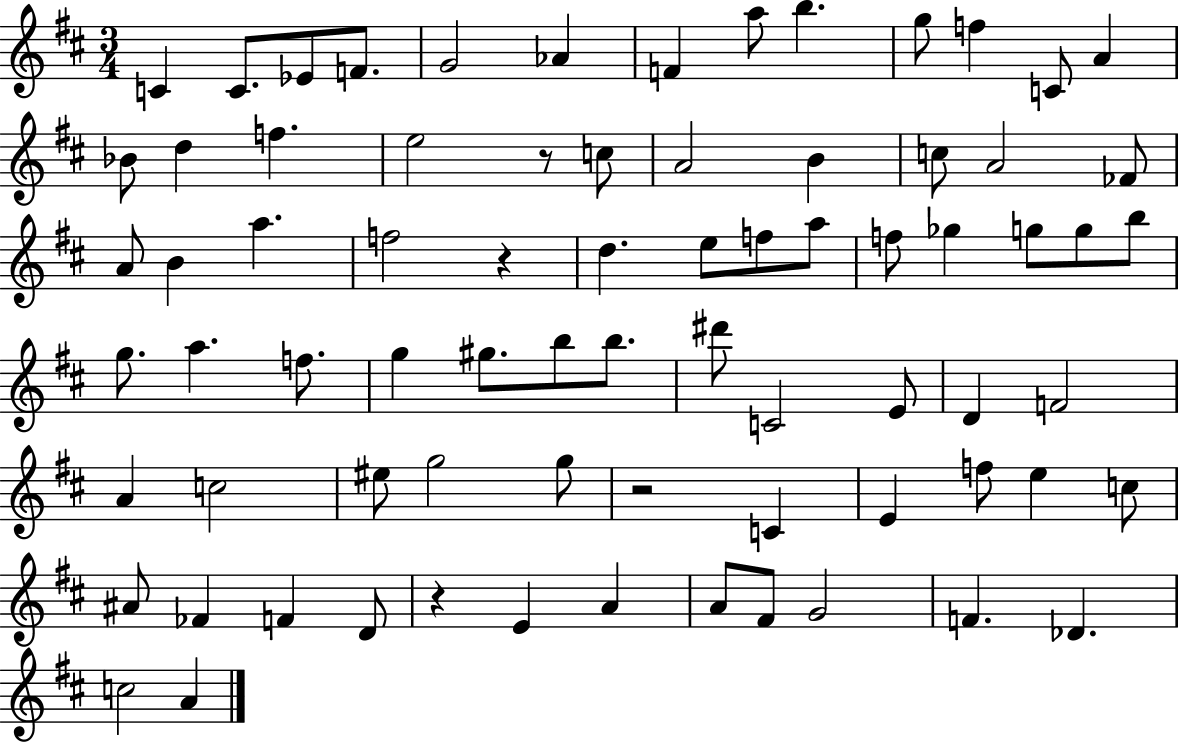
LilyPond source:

{
  \clef treble
  \numericTimeSignature
  \time 3/4
  \key d \major
  c'4 c'8. ees'8 f'8. | g'2 aes'4 | f'4 a''8 b''4. | g''8 f''4 c'8 a'4 | \break bes'8 d''4 f''4. | e''2 r8 c''8 | a'2 b'4 | c''8 a'2 fes'8 | \break a'8 b'4 a''4. | f''2 r4 | d''4. e''8 f''8 a''8 | f''8 ges''4 g''8 g''8 b''8 | \break g''8. a''4. f''8. | g''4 gis''8. b''8 b''8. | dis'''8 c'2 e'8 | d'4 f'2 | \break a'4 c''2 | eis''8 g''2 g''8 | r2 c'4 | e'4 f''8 e''4 c''8 | \break ais'8 fes'4 f'4 d'8 | r4 e'4 a'4 | a'8 fis'8 g'2 | f'4. des'4. | \break c''2 a'4 | \bar "|."
}